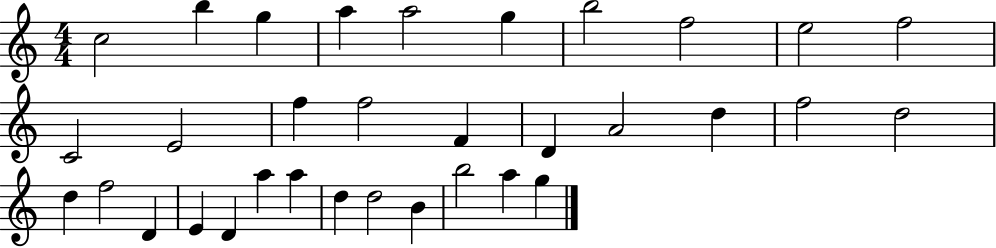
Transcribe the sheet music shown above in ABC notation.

X:1
T:
M:4/4
L:1/8
K:C
c4 b2 g2 | a2 a4 g2 | b4 f4 | e4 f4 |
C4 E4 | f2 f4 F2 | D2 A4 d2 | f4 d4 |
d2 f4 D2 | E2 D2 a2 a2 | d2 d4 B2 | b4 a2 g2 |]